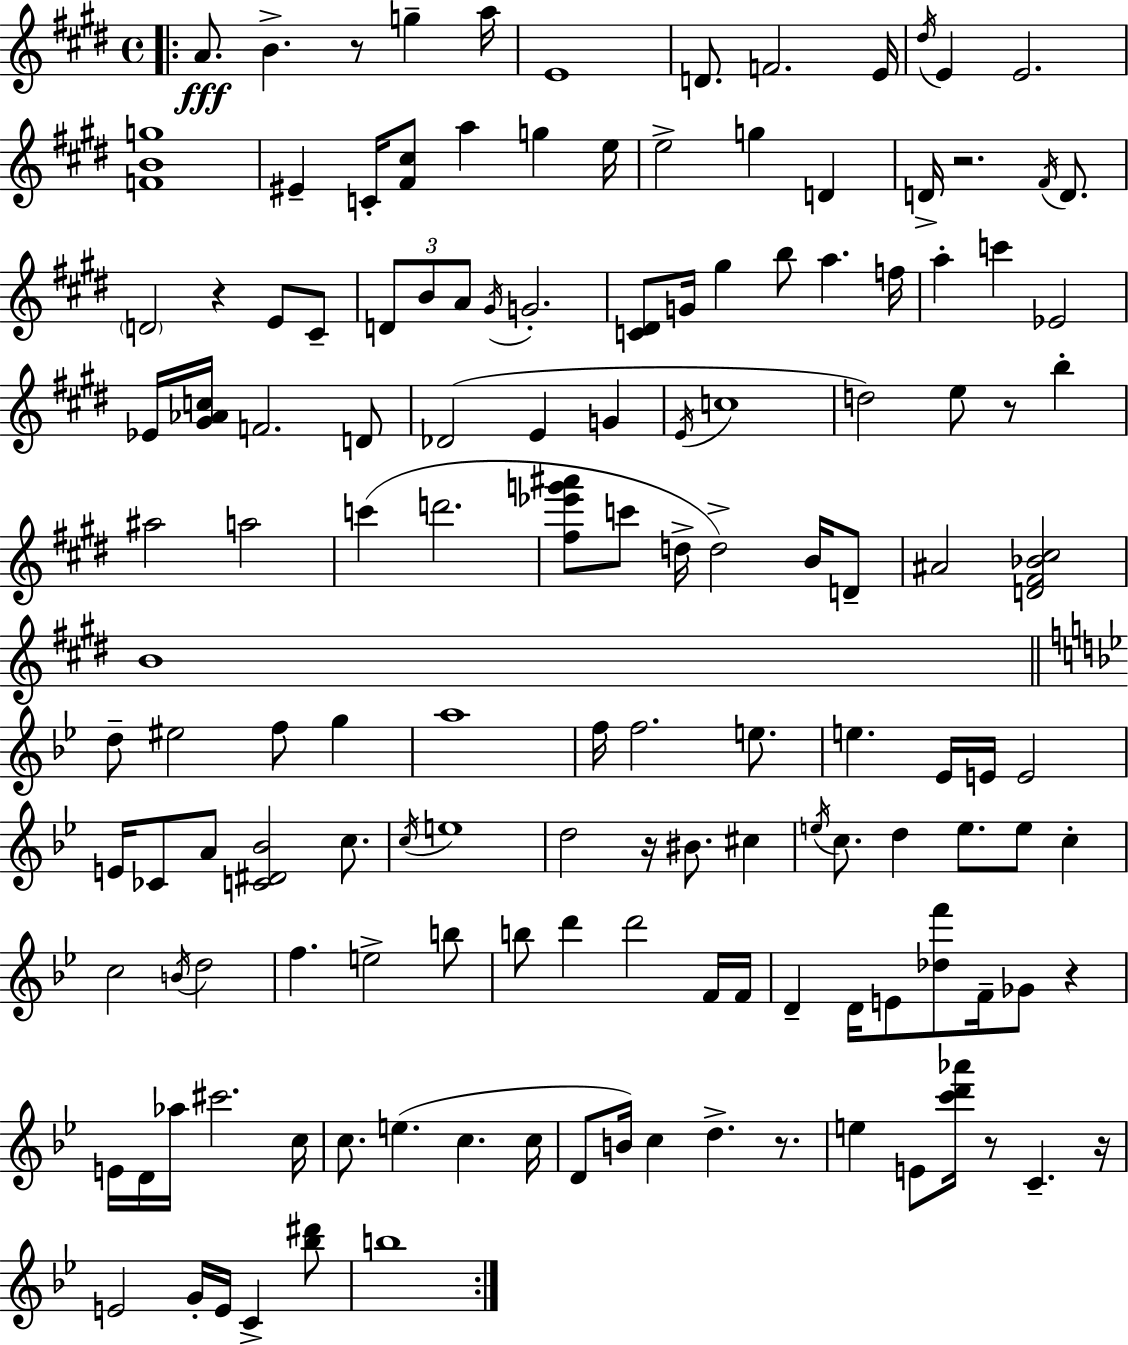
A4/e. B4/q. R/e G5/q A5/s E4/w D4/e. F4/h. E4/s {D#5/s} E4/q E4/h. [F4,B4,G5]/w E#4/q C4/s [F#4,C#5]/e A5/q G5/q E5/s E5/h G5/q D4/q D4/s R/h. {F#4/s} D4/e. D4/h R/q E4/e C#4/e 3(D4/e B4/e A4/e) {G#4/s} G4/h. [C4,D#4]/e G4/s G#5/q B5/e A5/q. F5/s A5/q C6/q Eb4/h Eb4/s [G#4,Ab4,C5]/s F4/h. D4/e Db4/h E4/q G4/q {E4/s} C5/w D5/h E5/e R/e B5/q A#5/h A5/h C6/q D6/h. [F#5,Eb6,G6,A#6]/e C6/e D5/s D5/h B4/s D4/e A#4/h [D4,F#4,Bb4,C#5]/h B4/w D5/e E#5/h F5/e G5/q A5/w F5/s F5/h. E5/e. E5/q. Eb4/s E4/s E4/h E4/s Cb4/e A4/e [C4,D#4,Bb4]/h C5/e. {C5/s} E5/w D5/h R/s B#4/e. C#5/q {E5/s} C5/e. D5/q E5/e. E5/e C5/q C5/h {B4/s} D5/h F5/q. E5/h B5/e B5/e D6/q D6/h F4/s F4/s D4/q D4/s E4/e [Db5,F6]/e F4/s Gb4/e R/q E4/s D4/s Ab5/s C#6/h. C5/s C5/e. E5/q. C5/q. C5/s D4/e B4/s C5/q D5/q. R/e. E5/q E4/e [C6,D6,Ab6]/s R/e C4/q. R/s E4/h G4/s E4/s C4/q [Bb5,D#6]/e B5/w